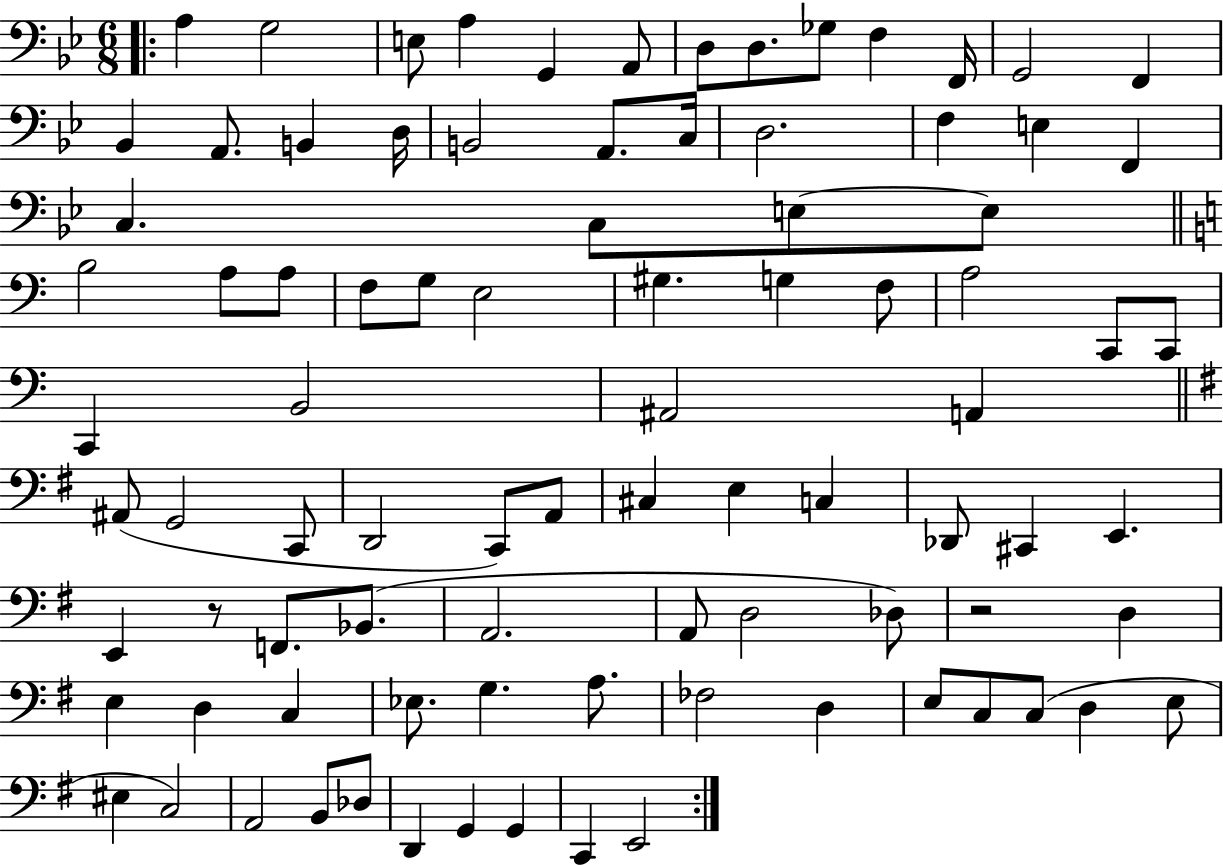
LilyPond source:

{
  \clef bass
  \numericTimeSignature
  \time 6/8
  \key bes \major
  \repeat volta 2 { \bar ".|:" a4 g2 | e8 a4 g,4 a,8 | d8 d8. ges8 f4 f,16 | g,2 f,4 | \break bes,4 a,8. b,4 d16 | b,2 a,8. c16 | d2. | f4 e4 f,4 | \break c4. c8 e8~ e8 | \bar "||" \break \key c \major b2 a8 a8 | f8 g8 e2 | gis4. g4 f8 | a2 c,8 c,8 | \break c,4 b,2 | ais,2 a,4 | \bar "||" \break \key g \major ais,8( g,2 c,8 | d,2 c,8) a,8 | cis4 e4 c4 | des,8 cis,4 e,4. | \break e,4 r8 f,8. bes,8.( | a,2. | a,8 d2 des8) | r2 d4 | \break e4 d4 c4 | ees8. g4. a8. | fes2 d4 | e8 c8 c8( d4 e8 | \break eis4 c2) | a,2 b,8 des8 | d,4 g,4 g,4 | c,4 e,2 | \break }
}